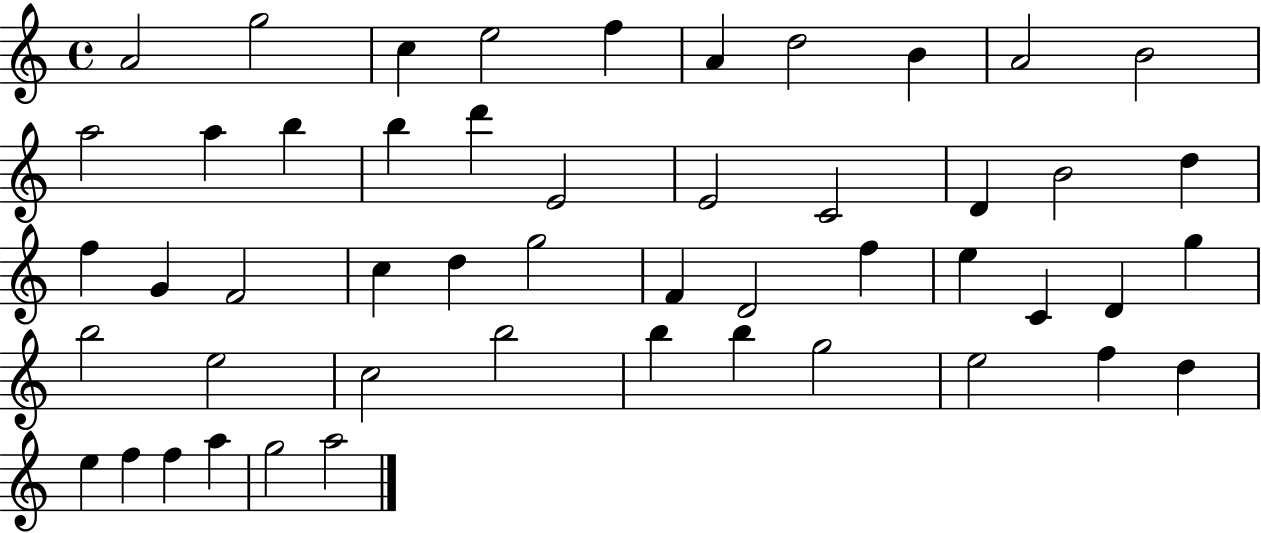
{
  \clef treble
  \time 4/4
  \defaultTimeSignature
  \key c \major
  a'2 g''2 | c''4 e''2 f''4 | a'4 d''2 b'4 | a'2 b'2 | \break a''2 a''4 b''4 | b''4 d'''4 e'2 | e'2 c'2 | d'4 b'2 d''4 | \break f''4 g'4 f'2 | c''4 d''4 g''2 | f'4 d'2 f''4 | e''4 c'4 d'4 g''4 | \break b''2 e''2 | c''2 b''2 | b''4 b''4 g''2 | e''2 f''4 d''4 | \break e''4 f''4 f''4 a''4 | g''2 a''2 | \bar "|."
}